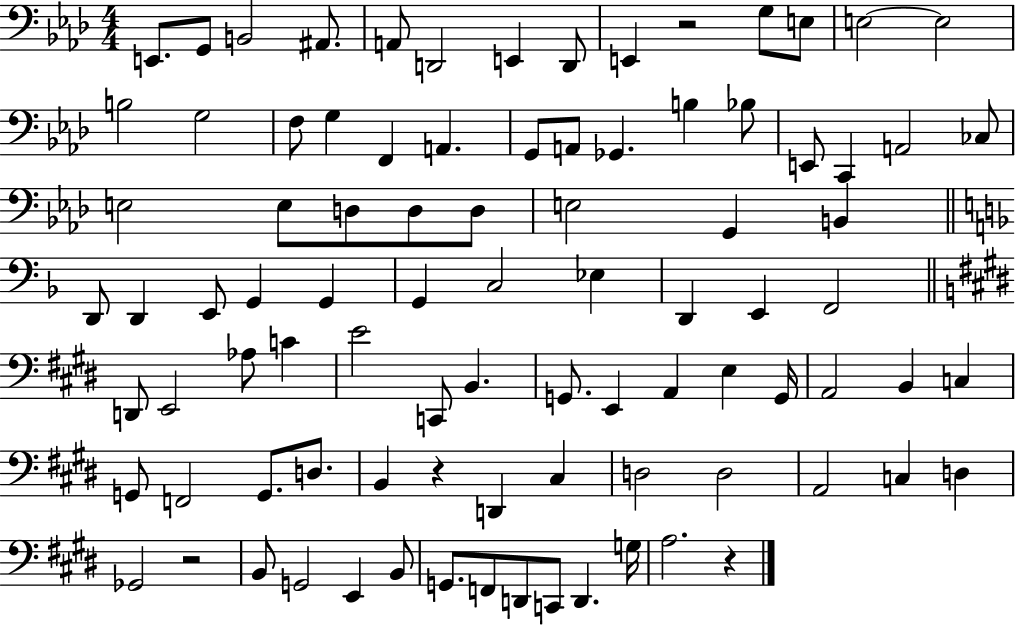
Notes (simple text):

E2/e. G2/e B2/h A#2/e. A2/e D2/h E2/q D2/e E2/q R/h G3/e E3/e E3/h E3/h B3/h G3/h F3/e G3/q F2/q A2/q. G2/e A2/e Gb2/q. B3/q Bb3/e E2/e C2/q A2/h Cb3/e E3/h E3/e D3/e D3/e D3/e E3/h G2/q B2/q D2/e D2/q E2/e G2/q G2/q G2/q C3/h Eb3/q D2/q E2/q F2/h D2/e E2/h Ab3/e C4/q E4/h C2/e B2/q. G2/e. E2/q A2/q E3/q G2/s A2/h B2/q C3/q G2/e F2/h G2/e. D3/e. B2/q R/q D2/q C#3/q D3/h D3/h A2/h C3/q D3/q Gb2/h R/h B2/e G2/h E2/q B2/e G2/e. F2/e D2/e C2/e D2/q. G3/s A3/h. R/q